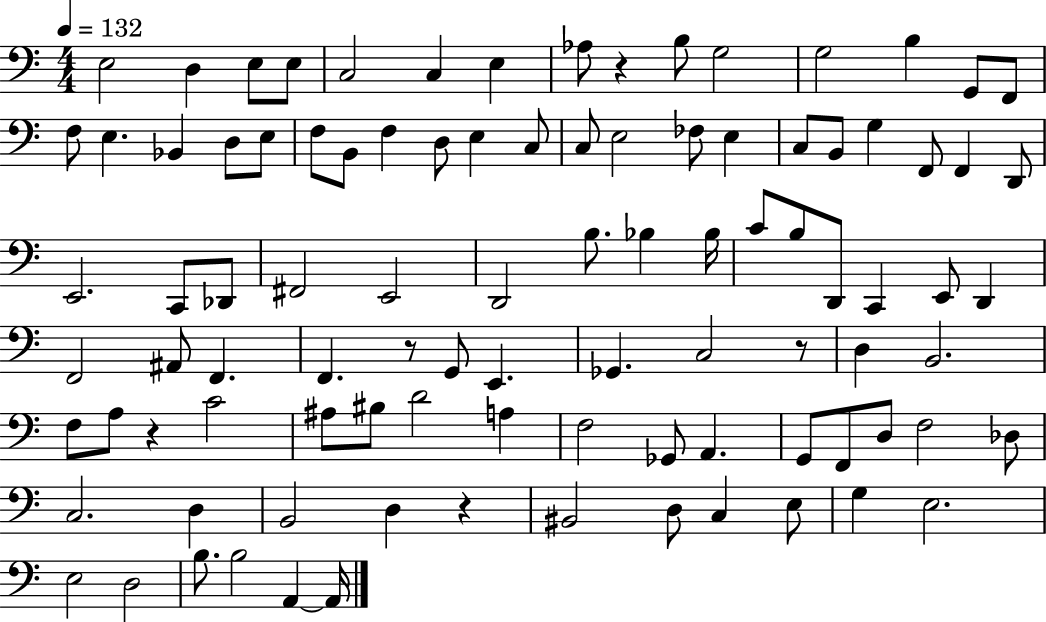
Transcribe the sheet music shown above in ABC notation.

X:1
T:
M:4/4
L:1/8
Q:1/4=132
K:C clef=bass
E,4 D,2 E, E, | C,4 C,2 E,2 | _A, z2 B, G,4 | G,4 B,2 G,, F,, |
F, E,3 _B,,2 D, E, | F, B,, F,2 D, E,2 C, | C, E,4 _F, E,2 | C, B,, G,2 F,, F,,2 D,, |
E,,6 C,, _D,, | ^F,,4 E,,4 | D,,4 B,3/2 _B,2 _B,/2 | C B, D,, C,,2 E,, D,,2 |
F,,4 ^A,, F,,3 | F,,3 z G,, E,,3 | _G,,3 C,4 z | D,2 B,,6 |
F, A, z2 C4 | ^A, ^B, D4 =A,2 | F,4 _G,, A,,3 | G,, F,, D, F,4 _D, |
C,6 D,2 | B,,4 D,2 z2 | ^B,,4 D, C,2 E, | G,2 E,6 |
E,4 D,4 | B,3/2 B,4 A,,2- A,,/2 |]